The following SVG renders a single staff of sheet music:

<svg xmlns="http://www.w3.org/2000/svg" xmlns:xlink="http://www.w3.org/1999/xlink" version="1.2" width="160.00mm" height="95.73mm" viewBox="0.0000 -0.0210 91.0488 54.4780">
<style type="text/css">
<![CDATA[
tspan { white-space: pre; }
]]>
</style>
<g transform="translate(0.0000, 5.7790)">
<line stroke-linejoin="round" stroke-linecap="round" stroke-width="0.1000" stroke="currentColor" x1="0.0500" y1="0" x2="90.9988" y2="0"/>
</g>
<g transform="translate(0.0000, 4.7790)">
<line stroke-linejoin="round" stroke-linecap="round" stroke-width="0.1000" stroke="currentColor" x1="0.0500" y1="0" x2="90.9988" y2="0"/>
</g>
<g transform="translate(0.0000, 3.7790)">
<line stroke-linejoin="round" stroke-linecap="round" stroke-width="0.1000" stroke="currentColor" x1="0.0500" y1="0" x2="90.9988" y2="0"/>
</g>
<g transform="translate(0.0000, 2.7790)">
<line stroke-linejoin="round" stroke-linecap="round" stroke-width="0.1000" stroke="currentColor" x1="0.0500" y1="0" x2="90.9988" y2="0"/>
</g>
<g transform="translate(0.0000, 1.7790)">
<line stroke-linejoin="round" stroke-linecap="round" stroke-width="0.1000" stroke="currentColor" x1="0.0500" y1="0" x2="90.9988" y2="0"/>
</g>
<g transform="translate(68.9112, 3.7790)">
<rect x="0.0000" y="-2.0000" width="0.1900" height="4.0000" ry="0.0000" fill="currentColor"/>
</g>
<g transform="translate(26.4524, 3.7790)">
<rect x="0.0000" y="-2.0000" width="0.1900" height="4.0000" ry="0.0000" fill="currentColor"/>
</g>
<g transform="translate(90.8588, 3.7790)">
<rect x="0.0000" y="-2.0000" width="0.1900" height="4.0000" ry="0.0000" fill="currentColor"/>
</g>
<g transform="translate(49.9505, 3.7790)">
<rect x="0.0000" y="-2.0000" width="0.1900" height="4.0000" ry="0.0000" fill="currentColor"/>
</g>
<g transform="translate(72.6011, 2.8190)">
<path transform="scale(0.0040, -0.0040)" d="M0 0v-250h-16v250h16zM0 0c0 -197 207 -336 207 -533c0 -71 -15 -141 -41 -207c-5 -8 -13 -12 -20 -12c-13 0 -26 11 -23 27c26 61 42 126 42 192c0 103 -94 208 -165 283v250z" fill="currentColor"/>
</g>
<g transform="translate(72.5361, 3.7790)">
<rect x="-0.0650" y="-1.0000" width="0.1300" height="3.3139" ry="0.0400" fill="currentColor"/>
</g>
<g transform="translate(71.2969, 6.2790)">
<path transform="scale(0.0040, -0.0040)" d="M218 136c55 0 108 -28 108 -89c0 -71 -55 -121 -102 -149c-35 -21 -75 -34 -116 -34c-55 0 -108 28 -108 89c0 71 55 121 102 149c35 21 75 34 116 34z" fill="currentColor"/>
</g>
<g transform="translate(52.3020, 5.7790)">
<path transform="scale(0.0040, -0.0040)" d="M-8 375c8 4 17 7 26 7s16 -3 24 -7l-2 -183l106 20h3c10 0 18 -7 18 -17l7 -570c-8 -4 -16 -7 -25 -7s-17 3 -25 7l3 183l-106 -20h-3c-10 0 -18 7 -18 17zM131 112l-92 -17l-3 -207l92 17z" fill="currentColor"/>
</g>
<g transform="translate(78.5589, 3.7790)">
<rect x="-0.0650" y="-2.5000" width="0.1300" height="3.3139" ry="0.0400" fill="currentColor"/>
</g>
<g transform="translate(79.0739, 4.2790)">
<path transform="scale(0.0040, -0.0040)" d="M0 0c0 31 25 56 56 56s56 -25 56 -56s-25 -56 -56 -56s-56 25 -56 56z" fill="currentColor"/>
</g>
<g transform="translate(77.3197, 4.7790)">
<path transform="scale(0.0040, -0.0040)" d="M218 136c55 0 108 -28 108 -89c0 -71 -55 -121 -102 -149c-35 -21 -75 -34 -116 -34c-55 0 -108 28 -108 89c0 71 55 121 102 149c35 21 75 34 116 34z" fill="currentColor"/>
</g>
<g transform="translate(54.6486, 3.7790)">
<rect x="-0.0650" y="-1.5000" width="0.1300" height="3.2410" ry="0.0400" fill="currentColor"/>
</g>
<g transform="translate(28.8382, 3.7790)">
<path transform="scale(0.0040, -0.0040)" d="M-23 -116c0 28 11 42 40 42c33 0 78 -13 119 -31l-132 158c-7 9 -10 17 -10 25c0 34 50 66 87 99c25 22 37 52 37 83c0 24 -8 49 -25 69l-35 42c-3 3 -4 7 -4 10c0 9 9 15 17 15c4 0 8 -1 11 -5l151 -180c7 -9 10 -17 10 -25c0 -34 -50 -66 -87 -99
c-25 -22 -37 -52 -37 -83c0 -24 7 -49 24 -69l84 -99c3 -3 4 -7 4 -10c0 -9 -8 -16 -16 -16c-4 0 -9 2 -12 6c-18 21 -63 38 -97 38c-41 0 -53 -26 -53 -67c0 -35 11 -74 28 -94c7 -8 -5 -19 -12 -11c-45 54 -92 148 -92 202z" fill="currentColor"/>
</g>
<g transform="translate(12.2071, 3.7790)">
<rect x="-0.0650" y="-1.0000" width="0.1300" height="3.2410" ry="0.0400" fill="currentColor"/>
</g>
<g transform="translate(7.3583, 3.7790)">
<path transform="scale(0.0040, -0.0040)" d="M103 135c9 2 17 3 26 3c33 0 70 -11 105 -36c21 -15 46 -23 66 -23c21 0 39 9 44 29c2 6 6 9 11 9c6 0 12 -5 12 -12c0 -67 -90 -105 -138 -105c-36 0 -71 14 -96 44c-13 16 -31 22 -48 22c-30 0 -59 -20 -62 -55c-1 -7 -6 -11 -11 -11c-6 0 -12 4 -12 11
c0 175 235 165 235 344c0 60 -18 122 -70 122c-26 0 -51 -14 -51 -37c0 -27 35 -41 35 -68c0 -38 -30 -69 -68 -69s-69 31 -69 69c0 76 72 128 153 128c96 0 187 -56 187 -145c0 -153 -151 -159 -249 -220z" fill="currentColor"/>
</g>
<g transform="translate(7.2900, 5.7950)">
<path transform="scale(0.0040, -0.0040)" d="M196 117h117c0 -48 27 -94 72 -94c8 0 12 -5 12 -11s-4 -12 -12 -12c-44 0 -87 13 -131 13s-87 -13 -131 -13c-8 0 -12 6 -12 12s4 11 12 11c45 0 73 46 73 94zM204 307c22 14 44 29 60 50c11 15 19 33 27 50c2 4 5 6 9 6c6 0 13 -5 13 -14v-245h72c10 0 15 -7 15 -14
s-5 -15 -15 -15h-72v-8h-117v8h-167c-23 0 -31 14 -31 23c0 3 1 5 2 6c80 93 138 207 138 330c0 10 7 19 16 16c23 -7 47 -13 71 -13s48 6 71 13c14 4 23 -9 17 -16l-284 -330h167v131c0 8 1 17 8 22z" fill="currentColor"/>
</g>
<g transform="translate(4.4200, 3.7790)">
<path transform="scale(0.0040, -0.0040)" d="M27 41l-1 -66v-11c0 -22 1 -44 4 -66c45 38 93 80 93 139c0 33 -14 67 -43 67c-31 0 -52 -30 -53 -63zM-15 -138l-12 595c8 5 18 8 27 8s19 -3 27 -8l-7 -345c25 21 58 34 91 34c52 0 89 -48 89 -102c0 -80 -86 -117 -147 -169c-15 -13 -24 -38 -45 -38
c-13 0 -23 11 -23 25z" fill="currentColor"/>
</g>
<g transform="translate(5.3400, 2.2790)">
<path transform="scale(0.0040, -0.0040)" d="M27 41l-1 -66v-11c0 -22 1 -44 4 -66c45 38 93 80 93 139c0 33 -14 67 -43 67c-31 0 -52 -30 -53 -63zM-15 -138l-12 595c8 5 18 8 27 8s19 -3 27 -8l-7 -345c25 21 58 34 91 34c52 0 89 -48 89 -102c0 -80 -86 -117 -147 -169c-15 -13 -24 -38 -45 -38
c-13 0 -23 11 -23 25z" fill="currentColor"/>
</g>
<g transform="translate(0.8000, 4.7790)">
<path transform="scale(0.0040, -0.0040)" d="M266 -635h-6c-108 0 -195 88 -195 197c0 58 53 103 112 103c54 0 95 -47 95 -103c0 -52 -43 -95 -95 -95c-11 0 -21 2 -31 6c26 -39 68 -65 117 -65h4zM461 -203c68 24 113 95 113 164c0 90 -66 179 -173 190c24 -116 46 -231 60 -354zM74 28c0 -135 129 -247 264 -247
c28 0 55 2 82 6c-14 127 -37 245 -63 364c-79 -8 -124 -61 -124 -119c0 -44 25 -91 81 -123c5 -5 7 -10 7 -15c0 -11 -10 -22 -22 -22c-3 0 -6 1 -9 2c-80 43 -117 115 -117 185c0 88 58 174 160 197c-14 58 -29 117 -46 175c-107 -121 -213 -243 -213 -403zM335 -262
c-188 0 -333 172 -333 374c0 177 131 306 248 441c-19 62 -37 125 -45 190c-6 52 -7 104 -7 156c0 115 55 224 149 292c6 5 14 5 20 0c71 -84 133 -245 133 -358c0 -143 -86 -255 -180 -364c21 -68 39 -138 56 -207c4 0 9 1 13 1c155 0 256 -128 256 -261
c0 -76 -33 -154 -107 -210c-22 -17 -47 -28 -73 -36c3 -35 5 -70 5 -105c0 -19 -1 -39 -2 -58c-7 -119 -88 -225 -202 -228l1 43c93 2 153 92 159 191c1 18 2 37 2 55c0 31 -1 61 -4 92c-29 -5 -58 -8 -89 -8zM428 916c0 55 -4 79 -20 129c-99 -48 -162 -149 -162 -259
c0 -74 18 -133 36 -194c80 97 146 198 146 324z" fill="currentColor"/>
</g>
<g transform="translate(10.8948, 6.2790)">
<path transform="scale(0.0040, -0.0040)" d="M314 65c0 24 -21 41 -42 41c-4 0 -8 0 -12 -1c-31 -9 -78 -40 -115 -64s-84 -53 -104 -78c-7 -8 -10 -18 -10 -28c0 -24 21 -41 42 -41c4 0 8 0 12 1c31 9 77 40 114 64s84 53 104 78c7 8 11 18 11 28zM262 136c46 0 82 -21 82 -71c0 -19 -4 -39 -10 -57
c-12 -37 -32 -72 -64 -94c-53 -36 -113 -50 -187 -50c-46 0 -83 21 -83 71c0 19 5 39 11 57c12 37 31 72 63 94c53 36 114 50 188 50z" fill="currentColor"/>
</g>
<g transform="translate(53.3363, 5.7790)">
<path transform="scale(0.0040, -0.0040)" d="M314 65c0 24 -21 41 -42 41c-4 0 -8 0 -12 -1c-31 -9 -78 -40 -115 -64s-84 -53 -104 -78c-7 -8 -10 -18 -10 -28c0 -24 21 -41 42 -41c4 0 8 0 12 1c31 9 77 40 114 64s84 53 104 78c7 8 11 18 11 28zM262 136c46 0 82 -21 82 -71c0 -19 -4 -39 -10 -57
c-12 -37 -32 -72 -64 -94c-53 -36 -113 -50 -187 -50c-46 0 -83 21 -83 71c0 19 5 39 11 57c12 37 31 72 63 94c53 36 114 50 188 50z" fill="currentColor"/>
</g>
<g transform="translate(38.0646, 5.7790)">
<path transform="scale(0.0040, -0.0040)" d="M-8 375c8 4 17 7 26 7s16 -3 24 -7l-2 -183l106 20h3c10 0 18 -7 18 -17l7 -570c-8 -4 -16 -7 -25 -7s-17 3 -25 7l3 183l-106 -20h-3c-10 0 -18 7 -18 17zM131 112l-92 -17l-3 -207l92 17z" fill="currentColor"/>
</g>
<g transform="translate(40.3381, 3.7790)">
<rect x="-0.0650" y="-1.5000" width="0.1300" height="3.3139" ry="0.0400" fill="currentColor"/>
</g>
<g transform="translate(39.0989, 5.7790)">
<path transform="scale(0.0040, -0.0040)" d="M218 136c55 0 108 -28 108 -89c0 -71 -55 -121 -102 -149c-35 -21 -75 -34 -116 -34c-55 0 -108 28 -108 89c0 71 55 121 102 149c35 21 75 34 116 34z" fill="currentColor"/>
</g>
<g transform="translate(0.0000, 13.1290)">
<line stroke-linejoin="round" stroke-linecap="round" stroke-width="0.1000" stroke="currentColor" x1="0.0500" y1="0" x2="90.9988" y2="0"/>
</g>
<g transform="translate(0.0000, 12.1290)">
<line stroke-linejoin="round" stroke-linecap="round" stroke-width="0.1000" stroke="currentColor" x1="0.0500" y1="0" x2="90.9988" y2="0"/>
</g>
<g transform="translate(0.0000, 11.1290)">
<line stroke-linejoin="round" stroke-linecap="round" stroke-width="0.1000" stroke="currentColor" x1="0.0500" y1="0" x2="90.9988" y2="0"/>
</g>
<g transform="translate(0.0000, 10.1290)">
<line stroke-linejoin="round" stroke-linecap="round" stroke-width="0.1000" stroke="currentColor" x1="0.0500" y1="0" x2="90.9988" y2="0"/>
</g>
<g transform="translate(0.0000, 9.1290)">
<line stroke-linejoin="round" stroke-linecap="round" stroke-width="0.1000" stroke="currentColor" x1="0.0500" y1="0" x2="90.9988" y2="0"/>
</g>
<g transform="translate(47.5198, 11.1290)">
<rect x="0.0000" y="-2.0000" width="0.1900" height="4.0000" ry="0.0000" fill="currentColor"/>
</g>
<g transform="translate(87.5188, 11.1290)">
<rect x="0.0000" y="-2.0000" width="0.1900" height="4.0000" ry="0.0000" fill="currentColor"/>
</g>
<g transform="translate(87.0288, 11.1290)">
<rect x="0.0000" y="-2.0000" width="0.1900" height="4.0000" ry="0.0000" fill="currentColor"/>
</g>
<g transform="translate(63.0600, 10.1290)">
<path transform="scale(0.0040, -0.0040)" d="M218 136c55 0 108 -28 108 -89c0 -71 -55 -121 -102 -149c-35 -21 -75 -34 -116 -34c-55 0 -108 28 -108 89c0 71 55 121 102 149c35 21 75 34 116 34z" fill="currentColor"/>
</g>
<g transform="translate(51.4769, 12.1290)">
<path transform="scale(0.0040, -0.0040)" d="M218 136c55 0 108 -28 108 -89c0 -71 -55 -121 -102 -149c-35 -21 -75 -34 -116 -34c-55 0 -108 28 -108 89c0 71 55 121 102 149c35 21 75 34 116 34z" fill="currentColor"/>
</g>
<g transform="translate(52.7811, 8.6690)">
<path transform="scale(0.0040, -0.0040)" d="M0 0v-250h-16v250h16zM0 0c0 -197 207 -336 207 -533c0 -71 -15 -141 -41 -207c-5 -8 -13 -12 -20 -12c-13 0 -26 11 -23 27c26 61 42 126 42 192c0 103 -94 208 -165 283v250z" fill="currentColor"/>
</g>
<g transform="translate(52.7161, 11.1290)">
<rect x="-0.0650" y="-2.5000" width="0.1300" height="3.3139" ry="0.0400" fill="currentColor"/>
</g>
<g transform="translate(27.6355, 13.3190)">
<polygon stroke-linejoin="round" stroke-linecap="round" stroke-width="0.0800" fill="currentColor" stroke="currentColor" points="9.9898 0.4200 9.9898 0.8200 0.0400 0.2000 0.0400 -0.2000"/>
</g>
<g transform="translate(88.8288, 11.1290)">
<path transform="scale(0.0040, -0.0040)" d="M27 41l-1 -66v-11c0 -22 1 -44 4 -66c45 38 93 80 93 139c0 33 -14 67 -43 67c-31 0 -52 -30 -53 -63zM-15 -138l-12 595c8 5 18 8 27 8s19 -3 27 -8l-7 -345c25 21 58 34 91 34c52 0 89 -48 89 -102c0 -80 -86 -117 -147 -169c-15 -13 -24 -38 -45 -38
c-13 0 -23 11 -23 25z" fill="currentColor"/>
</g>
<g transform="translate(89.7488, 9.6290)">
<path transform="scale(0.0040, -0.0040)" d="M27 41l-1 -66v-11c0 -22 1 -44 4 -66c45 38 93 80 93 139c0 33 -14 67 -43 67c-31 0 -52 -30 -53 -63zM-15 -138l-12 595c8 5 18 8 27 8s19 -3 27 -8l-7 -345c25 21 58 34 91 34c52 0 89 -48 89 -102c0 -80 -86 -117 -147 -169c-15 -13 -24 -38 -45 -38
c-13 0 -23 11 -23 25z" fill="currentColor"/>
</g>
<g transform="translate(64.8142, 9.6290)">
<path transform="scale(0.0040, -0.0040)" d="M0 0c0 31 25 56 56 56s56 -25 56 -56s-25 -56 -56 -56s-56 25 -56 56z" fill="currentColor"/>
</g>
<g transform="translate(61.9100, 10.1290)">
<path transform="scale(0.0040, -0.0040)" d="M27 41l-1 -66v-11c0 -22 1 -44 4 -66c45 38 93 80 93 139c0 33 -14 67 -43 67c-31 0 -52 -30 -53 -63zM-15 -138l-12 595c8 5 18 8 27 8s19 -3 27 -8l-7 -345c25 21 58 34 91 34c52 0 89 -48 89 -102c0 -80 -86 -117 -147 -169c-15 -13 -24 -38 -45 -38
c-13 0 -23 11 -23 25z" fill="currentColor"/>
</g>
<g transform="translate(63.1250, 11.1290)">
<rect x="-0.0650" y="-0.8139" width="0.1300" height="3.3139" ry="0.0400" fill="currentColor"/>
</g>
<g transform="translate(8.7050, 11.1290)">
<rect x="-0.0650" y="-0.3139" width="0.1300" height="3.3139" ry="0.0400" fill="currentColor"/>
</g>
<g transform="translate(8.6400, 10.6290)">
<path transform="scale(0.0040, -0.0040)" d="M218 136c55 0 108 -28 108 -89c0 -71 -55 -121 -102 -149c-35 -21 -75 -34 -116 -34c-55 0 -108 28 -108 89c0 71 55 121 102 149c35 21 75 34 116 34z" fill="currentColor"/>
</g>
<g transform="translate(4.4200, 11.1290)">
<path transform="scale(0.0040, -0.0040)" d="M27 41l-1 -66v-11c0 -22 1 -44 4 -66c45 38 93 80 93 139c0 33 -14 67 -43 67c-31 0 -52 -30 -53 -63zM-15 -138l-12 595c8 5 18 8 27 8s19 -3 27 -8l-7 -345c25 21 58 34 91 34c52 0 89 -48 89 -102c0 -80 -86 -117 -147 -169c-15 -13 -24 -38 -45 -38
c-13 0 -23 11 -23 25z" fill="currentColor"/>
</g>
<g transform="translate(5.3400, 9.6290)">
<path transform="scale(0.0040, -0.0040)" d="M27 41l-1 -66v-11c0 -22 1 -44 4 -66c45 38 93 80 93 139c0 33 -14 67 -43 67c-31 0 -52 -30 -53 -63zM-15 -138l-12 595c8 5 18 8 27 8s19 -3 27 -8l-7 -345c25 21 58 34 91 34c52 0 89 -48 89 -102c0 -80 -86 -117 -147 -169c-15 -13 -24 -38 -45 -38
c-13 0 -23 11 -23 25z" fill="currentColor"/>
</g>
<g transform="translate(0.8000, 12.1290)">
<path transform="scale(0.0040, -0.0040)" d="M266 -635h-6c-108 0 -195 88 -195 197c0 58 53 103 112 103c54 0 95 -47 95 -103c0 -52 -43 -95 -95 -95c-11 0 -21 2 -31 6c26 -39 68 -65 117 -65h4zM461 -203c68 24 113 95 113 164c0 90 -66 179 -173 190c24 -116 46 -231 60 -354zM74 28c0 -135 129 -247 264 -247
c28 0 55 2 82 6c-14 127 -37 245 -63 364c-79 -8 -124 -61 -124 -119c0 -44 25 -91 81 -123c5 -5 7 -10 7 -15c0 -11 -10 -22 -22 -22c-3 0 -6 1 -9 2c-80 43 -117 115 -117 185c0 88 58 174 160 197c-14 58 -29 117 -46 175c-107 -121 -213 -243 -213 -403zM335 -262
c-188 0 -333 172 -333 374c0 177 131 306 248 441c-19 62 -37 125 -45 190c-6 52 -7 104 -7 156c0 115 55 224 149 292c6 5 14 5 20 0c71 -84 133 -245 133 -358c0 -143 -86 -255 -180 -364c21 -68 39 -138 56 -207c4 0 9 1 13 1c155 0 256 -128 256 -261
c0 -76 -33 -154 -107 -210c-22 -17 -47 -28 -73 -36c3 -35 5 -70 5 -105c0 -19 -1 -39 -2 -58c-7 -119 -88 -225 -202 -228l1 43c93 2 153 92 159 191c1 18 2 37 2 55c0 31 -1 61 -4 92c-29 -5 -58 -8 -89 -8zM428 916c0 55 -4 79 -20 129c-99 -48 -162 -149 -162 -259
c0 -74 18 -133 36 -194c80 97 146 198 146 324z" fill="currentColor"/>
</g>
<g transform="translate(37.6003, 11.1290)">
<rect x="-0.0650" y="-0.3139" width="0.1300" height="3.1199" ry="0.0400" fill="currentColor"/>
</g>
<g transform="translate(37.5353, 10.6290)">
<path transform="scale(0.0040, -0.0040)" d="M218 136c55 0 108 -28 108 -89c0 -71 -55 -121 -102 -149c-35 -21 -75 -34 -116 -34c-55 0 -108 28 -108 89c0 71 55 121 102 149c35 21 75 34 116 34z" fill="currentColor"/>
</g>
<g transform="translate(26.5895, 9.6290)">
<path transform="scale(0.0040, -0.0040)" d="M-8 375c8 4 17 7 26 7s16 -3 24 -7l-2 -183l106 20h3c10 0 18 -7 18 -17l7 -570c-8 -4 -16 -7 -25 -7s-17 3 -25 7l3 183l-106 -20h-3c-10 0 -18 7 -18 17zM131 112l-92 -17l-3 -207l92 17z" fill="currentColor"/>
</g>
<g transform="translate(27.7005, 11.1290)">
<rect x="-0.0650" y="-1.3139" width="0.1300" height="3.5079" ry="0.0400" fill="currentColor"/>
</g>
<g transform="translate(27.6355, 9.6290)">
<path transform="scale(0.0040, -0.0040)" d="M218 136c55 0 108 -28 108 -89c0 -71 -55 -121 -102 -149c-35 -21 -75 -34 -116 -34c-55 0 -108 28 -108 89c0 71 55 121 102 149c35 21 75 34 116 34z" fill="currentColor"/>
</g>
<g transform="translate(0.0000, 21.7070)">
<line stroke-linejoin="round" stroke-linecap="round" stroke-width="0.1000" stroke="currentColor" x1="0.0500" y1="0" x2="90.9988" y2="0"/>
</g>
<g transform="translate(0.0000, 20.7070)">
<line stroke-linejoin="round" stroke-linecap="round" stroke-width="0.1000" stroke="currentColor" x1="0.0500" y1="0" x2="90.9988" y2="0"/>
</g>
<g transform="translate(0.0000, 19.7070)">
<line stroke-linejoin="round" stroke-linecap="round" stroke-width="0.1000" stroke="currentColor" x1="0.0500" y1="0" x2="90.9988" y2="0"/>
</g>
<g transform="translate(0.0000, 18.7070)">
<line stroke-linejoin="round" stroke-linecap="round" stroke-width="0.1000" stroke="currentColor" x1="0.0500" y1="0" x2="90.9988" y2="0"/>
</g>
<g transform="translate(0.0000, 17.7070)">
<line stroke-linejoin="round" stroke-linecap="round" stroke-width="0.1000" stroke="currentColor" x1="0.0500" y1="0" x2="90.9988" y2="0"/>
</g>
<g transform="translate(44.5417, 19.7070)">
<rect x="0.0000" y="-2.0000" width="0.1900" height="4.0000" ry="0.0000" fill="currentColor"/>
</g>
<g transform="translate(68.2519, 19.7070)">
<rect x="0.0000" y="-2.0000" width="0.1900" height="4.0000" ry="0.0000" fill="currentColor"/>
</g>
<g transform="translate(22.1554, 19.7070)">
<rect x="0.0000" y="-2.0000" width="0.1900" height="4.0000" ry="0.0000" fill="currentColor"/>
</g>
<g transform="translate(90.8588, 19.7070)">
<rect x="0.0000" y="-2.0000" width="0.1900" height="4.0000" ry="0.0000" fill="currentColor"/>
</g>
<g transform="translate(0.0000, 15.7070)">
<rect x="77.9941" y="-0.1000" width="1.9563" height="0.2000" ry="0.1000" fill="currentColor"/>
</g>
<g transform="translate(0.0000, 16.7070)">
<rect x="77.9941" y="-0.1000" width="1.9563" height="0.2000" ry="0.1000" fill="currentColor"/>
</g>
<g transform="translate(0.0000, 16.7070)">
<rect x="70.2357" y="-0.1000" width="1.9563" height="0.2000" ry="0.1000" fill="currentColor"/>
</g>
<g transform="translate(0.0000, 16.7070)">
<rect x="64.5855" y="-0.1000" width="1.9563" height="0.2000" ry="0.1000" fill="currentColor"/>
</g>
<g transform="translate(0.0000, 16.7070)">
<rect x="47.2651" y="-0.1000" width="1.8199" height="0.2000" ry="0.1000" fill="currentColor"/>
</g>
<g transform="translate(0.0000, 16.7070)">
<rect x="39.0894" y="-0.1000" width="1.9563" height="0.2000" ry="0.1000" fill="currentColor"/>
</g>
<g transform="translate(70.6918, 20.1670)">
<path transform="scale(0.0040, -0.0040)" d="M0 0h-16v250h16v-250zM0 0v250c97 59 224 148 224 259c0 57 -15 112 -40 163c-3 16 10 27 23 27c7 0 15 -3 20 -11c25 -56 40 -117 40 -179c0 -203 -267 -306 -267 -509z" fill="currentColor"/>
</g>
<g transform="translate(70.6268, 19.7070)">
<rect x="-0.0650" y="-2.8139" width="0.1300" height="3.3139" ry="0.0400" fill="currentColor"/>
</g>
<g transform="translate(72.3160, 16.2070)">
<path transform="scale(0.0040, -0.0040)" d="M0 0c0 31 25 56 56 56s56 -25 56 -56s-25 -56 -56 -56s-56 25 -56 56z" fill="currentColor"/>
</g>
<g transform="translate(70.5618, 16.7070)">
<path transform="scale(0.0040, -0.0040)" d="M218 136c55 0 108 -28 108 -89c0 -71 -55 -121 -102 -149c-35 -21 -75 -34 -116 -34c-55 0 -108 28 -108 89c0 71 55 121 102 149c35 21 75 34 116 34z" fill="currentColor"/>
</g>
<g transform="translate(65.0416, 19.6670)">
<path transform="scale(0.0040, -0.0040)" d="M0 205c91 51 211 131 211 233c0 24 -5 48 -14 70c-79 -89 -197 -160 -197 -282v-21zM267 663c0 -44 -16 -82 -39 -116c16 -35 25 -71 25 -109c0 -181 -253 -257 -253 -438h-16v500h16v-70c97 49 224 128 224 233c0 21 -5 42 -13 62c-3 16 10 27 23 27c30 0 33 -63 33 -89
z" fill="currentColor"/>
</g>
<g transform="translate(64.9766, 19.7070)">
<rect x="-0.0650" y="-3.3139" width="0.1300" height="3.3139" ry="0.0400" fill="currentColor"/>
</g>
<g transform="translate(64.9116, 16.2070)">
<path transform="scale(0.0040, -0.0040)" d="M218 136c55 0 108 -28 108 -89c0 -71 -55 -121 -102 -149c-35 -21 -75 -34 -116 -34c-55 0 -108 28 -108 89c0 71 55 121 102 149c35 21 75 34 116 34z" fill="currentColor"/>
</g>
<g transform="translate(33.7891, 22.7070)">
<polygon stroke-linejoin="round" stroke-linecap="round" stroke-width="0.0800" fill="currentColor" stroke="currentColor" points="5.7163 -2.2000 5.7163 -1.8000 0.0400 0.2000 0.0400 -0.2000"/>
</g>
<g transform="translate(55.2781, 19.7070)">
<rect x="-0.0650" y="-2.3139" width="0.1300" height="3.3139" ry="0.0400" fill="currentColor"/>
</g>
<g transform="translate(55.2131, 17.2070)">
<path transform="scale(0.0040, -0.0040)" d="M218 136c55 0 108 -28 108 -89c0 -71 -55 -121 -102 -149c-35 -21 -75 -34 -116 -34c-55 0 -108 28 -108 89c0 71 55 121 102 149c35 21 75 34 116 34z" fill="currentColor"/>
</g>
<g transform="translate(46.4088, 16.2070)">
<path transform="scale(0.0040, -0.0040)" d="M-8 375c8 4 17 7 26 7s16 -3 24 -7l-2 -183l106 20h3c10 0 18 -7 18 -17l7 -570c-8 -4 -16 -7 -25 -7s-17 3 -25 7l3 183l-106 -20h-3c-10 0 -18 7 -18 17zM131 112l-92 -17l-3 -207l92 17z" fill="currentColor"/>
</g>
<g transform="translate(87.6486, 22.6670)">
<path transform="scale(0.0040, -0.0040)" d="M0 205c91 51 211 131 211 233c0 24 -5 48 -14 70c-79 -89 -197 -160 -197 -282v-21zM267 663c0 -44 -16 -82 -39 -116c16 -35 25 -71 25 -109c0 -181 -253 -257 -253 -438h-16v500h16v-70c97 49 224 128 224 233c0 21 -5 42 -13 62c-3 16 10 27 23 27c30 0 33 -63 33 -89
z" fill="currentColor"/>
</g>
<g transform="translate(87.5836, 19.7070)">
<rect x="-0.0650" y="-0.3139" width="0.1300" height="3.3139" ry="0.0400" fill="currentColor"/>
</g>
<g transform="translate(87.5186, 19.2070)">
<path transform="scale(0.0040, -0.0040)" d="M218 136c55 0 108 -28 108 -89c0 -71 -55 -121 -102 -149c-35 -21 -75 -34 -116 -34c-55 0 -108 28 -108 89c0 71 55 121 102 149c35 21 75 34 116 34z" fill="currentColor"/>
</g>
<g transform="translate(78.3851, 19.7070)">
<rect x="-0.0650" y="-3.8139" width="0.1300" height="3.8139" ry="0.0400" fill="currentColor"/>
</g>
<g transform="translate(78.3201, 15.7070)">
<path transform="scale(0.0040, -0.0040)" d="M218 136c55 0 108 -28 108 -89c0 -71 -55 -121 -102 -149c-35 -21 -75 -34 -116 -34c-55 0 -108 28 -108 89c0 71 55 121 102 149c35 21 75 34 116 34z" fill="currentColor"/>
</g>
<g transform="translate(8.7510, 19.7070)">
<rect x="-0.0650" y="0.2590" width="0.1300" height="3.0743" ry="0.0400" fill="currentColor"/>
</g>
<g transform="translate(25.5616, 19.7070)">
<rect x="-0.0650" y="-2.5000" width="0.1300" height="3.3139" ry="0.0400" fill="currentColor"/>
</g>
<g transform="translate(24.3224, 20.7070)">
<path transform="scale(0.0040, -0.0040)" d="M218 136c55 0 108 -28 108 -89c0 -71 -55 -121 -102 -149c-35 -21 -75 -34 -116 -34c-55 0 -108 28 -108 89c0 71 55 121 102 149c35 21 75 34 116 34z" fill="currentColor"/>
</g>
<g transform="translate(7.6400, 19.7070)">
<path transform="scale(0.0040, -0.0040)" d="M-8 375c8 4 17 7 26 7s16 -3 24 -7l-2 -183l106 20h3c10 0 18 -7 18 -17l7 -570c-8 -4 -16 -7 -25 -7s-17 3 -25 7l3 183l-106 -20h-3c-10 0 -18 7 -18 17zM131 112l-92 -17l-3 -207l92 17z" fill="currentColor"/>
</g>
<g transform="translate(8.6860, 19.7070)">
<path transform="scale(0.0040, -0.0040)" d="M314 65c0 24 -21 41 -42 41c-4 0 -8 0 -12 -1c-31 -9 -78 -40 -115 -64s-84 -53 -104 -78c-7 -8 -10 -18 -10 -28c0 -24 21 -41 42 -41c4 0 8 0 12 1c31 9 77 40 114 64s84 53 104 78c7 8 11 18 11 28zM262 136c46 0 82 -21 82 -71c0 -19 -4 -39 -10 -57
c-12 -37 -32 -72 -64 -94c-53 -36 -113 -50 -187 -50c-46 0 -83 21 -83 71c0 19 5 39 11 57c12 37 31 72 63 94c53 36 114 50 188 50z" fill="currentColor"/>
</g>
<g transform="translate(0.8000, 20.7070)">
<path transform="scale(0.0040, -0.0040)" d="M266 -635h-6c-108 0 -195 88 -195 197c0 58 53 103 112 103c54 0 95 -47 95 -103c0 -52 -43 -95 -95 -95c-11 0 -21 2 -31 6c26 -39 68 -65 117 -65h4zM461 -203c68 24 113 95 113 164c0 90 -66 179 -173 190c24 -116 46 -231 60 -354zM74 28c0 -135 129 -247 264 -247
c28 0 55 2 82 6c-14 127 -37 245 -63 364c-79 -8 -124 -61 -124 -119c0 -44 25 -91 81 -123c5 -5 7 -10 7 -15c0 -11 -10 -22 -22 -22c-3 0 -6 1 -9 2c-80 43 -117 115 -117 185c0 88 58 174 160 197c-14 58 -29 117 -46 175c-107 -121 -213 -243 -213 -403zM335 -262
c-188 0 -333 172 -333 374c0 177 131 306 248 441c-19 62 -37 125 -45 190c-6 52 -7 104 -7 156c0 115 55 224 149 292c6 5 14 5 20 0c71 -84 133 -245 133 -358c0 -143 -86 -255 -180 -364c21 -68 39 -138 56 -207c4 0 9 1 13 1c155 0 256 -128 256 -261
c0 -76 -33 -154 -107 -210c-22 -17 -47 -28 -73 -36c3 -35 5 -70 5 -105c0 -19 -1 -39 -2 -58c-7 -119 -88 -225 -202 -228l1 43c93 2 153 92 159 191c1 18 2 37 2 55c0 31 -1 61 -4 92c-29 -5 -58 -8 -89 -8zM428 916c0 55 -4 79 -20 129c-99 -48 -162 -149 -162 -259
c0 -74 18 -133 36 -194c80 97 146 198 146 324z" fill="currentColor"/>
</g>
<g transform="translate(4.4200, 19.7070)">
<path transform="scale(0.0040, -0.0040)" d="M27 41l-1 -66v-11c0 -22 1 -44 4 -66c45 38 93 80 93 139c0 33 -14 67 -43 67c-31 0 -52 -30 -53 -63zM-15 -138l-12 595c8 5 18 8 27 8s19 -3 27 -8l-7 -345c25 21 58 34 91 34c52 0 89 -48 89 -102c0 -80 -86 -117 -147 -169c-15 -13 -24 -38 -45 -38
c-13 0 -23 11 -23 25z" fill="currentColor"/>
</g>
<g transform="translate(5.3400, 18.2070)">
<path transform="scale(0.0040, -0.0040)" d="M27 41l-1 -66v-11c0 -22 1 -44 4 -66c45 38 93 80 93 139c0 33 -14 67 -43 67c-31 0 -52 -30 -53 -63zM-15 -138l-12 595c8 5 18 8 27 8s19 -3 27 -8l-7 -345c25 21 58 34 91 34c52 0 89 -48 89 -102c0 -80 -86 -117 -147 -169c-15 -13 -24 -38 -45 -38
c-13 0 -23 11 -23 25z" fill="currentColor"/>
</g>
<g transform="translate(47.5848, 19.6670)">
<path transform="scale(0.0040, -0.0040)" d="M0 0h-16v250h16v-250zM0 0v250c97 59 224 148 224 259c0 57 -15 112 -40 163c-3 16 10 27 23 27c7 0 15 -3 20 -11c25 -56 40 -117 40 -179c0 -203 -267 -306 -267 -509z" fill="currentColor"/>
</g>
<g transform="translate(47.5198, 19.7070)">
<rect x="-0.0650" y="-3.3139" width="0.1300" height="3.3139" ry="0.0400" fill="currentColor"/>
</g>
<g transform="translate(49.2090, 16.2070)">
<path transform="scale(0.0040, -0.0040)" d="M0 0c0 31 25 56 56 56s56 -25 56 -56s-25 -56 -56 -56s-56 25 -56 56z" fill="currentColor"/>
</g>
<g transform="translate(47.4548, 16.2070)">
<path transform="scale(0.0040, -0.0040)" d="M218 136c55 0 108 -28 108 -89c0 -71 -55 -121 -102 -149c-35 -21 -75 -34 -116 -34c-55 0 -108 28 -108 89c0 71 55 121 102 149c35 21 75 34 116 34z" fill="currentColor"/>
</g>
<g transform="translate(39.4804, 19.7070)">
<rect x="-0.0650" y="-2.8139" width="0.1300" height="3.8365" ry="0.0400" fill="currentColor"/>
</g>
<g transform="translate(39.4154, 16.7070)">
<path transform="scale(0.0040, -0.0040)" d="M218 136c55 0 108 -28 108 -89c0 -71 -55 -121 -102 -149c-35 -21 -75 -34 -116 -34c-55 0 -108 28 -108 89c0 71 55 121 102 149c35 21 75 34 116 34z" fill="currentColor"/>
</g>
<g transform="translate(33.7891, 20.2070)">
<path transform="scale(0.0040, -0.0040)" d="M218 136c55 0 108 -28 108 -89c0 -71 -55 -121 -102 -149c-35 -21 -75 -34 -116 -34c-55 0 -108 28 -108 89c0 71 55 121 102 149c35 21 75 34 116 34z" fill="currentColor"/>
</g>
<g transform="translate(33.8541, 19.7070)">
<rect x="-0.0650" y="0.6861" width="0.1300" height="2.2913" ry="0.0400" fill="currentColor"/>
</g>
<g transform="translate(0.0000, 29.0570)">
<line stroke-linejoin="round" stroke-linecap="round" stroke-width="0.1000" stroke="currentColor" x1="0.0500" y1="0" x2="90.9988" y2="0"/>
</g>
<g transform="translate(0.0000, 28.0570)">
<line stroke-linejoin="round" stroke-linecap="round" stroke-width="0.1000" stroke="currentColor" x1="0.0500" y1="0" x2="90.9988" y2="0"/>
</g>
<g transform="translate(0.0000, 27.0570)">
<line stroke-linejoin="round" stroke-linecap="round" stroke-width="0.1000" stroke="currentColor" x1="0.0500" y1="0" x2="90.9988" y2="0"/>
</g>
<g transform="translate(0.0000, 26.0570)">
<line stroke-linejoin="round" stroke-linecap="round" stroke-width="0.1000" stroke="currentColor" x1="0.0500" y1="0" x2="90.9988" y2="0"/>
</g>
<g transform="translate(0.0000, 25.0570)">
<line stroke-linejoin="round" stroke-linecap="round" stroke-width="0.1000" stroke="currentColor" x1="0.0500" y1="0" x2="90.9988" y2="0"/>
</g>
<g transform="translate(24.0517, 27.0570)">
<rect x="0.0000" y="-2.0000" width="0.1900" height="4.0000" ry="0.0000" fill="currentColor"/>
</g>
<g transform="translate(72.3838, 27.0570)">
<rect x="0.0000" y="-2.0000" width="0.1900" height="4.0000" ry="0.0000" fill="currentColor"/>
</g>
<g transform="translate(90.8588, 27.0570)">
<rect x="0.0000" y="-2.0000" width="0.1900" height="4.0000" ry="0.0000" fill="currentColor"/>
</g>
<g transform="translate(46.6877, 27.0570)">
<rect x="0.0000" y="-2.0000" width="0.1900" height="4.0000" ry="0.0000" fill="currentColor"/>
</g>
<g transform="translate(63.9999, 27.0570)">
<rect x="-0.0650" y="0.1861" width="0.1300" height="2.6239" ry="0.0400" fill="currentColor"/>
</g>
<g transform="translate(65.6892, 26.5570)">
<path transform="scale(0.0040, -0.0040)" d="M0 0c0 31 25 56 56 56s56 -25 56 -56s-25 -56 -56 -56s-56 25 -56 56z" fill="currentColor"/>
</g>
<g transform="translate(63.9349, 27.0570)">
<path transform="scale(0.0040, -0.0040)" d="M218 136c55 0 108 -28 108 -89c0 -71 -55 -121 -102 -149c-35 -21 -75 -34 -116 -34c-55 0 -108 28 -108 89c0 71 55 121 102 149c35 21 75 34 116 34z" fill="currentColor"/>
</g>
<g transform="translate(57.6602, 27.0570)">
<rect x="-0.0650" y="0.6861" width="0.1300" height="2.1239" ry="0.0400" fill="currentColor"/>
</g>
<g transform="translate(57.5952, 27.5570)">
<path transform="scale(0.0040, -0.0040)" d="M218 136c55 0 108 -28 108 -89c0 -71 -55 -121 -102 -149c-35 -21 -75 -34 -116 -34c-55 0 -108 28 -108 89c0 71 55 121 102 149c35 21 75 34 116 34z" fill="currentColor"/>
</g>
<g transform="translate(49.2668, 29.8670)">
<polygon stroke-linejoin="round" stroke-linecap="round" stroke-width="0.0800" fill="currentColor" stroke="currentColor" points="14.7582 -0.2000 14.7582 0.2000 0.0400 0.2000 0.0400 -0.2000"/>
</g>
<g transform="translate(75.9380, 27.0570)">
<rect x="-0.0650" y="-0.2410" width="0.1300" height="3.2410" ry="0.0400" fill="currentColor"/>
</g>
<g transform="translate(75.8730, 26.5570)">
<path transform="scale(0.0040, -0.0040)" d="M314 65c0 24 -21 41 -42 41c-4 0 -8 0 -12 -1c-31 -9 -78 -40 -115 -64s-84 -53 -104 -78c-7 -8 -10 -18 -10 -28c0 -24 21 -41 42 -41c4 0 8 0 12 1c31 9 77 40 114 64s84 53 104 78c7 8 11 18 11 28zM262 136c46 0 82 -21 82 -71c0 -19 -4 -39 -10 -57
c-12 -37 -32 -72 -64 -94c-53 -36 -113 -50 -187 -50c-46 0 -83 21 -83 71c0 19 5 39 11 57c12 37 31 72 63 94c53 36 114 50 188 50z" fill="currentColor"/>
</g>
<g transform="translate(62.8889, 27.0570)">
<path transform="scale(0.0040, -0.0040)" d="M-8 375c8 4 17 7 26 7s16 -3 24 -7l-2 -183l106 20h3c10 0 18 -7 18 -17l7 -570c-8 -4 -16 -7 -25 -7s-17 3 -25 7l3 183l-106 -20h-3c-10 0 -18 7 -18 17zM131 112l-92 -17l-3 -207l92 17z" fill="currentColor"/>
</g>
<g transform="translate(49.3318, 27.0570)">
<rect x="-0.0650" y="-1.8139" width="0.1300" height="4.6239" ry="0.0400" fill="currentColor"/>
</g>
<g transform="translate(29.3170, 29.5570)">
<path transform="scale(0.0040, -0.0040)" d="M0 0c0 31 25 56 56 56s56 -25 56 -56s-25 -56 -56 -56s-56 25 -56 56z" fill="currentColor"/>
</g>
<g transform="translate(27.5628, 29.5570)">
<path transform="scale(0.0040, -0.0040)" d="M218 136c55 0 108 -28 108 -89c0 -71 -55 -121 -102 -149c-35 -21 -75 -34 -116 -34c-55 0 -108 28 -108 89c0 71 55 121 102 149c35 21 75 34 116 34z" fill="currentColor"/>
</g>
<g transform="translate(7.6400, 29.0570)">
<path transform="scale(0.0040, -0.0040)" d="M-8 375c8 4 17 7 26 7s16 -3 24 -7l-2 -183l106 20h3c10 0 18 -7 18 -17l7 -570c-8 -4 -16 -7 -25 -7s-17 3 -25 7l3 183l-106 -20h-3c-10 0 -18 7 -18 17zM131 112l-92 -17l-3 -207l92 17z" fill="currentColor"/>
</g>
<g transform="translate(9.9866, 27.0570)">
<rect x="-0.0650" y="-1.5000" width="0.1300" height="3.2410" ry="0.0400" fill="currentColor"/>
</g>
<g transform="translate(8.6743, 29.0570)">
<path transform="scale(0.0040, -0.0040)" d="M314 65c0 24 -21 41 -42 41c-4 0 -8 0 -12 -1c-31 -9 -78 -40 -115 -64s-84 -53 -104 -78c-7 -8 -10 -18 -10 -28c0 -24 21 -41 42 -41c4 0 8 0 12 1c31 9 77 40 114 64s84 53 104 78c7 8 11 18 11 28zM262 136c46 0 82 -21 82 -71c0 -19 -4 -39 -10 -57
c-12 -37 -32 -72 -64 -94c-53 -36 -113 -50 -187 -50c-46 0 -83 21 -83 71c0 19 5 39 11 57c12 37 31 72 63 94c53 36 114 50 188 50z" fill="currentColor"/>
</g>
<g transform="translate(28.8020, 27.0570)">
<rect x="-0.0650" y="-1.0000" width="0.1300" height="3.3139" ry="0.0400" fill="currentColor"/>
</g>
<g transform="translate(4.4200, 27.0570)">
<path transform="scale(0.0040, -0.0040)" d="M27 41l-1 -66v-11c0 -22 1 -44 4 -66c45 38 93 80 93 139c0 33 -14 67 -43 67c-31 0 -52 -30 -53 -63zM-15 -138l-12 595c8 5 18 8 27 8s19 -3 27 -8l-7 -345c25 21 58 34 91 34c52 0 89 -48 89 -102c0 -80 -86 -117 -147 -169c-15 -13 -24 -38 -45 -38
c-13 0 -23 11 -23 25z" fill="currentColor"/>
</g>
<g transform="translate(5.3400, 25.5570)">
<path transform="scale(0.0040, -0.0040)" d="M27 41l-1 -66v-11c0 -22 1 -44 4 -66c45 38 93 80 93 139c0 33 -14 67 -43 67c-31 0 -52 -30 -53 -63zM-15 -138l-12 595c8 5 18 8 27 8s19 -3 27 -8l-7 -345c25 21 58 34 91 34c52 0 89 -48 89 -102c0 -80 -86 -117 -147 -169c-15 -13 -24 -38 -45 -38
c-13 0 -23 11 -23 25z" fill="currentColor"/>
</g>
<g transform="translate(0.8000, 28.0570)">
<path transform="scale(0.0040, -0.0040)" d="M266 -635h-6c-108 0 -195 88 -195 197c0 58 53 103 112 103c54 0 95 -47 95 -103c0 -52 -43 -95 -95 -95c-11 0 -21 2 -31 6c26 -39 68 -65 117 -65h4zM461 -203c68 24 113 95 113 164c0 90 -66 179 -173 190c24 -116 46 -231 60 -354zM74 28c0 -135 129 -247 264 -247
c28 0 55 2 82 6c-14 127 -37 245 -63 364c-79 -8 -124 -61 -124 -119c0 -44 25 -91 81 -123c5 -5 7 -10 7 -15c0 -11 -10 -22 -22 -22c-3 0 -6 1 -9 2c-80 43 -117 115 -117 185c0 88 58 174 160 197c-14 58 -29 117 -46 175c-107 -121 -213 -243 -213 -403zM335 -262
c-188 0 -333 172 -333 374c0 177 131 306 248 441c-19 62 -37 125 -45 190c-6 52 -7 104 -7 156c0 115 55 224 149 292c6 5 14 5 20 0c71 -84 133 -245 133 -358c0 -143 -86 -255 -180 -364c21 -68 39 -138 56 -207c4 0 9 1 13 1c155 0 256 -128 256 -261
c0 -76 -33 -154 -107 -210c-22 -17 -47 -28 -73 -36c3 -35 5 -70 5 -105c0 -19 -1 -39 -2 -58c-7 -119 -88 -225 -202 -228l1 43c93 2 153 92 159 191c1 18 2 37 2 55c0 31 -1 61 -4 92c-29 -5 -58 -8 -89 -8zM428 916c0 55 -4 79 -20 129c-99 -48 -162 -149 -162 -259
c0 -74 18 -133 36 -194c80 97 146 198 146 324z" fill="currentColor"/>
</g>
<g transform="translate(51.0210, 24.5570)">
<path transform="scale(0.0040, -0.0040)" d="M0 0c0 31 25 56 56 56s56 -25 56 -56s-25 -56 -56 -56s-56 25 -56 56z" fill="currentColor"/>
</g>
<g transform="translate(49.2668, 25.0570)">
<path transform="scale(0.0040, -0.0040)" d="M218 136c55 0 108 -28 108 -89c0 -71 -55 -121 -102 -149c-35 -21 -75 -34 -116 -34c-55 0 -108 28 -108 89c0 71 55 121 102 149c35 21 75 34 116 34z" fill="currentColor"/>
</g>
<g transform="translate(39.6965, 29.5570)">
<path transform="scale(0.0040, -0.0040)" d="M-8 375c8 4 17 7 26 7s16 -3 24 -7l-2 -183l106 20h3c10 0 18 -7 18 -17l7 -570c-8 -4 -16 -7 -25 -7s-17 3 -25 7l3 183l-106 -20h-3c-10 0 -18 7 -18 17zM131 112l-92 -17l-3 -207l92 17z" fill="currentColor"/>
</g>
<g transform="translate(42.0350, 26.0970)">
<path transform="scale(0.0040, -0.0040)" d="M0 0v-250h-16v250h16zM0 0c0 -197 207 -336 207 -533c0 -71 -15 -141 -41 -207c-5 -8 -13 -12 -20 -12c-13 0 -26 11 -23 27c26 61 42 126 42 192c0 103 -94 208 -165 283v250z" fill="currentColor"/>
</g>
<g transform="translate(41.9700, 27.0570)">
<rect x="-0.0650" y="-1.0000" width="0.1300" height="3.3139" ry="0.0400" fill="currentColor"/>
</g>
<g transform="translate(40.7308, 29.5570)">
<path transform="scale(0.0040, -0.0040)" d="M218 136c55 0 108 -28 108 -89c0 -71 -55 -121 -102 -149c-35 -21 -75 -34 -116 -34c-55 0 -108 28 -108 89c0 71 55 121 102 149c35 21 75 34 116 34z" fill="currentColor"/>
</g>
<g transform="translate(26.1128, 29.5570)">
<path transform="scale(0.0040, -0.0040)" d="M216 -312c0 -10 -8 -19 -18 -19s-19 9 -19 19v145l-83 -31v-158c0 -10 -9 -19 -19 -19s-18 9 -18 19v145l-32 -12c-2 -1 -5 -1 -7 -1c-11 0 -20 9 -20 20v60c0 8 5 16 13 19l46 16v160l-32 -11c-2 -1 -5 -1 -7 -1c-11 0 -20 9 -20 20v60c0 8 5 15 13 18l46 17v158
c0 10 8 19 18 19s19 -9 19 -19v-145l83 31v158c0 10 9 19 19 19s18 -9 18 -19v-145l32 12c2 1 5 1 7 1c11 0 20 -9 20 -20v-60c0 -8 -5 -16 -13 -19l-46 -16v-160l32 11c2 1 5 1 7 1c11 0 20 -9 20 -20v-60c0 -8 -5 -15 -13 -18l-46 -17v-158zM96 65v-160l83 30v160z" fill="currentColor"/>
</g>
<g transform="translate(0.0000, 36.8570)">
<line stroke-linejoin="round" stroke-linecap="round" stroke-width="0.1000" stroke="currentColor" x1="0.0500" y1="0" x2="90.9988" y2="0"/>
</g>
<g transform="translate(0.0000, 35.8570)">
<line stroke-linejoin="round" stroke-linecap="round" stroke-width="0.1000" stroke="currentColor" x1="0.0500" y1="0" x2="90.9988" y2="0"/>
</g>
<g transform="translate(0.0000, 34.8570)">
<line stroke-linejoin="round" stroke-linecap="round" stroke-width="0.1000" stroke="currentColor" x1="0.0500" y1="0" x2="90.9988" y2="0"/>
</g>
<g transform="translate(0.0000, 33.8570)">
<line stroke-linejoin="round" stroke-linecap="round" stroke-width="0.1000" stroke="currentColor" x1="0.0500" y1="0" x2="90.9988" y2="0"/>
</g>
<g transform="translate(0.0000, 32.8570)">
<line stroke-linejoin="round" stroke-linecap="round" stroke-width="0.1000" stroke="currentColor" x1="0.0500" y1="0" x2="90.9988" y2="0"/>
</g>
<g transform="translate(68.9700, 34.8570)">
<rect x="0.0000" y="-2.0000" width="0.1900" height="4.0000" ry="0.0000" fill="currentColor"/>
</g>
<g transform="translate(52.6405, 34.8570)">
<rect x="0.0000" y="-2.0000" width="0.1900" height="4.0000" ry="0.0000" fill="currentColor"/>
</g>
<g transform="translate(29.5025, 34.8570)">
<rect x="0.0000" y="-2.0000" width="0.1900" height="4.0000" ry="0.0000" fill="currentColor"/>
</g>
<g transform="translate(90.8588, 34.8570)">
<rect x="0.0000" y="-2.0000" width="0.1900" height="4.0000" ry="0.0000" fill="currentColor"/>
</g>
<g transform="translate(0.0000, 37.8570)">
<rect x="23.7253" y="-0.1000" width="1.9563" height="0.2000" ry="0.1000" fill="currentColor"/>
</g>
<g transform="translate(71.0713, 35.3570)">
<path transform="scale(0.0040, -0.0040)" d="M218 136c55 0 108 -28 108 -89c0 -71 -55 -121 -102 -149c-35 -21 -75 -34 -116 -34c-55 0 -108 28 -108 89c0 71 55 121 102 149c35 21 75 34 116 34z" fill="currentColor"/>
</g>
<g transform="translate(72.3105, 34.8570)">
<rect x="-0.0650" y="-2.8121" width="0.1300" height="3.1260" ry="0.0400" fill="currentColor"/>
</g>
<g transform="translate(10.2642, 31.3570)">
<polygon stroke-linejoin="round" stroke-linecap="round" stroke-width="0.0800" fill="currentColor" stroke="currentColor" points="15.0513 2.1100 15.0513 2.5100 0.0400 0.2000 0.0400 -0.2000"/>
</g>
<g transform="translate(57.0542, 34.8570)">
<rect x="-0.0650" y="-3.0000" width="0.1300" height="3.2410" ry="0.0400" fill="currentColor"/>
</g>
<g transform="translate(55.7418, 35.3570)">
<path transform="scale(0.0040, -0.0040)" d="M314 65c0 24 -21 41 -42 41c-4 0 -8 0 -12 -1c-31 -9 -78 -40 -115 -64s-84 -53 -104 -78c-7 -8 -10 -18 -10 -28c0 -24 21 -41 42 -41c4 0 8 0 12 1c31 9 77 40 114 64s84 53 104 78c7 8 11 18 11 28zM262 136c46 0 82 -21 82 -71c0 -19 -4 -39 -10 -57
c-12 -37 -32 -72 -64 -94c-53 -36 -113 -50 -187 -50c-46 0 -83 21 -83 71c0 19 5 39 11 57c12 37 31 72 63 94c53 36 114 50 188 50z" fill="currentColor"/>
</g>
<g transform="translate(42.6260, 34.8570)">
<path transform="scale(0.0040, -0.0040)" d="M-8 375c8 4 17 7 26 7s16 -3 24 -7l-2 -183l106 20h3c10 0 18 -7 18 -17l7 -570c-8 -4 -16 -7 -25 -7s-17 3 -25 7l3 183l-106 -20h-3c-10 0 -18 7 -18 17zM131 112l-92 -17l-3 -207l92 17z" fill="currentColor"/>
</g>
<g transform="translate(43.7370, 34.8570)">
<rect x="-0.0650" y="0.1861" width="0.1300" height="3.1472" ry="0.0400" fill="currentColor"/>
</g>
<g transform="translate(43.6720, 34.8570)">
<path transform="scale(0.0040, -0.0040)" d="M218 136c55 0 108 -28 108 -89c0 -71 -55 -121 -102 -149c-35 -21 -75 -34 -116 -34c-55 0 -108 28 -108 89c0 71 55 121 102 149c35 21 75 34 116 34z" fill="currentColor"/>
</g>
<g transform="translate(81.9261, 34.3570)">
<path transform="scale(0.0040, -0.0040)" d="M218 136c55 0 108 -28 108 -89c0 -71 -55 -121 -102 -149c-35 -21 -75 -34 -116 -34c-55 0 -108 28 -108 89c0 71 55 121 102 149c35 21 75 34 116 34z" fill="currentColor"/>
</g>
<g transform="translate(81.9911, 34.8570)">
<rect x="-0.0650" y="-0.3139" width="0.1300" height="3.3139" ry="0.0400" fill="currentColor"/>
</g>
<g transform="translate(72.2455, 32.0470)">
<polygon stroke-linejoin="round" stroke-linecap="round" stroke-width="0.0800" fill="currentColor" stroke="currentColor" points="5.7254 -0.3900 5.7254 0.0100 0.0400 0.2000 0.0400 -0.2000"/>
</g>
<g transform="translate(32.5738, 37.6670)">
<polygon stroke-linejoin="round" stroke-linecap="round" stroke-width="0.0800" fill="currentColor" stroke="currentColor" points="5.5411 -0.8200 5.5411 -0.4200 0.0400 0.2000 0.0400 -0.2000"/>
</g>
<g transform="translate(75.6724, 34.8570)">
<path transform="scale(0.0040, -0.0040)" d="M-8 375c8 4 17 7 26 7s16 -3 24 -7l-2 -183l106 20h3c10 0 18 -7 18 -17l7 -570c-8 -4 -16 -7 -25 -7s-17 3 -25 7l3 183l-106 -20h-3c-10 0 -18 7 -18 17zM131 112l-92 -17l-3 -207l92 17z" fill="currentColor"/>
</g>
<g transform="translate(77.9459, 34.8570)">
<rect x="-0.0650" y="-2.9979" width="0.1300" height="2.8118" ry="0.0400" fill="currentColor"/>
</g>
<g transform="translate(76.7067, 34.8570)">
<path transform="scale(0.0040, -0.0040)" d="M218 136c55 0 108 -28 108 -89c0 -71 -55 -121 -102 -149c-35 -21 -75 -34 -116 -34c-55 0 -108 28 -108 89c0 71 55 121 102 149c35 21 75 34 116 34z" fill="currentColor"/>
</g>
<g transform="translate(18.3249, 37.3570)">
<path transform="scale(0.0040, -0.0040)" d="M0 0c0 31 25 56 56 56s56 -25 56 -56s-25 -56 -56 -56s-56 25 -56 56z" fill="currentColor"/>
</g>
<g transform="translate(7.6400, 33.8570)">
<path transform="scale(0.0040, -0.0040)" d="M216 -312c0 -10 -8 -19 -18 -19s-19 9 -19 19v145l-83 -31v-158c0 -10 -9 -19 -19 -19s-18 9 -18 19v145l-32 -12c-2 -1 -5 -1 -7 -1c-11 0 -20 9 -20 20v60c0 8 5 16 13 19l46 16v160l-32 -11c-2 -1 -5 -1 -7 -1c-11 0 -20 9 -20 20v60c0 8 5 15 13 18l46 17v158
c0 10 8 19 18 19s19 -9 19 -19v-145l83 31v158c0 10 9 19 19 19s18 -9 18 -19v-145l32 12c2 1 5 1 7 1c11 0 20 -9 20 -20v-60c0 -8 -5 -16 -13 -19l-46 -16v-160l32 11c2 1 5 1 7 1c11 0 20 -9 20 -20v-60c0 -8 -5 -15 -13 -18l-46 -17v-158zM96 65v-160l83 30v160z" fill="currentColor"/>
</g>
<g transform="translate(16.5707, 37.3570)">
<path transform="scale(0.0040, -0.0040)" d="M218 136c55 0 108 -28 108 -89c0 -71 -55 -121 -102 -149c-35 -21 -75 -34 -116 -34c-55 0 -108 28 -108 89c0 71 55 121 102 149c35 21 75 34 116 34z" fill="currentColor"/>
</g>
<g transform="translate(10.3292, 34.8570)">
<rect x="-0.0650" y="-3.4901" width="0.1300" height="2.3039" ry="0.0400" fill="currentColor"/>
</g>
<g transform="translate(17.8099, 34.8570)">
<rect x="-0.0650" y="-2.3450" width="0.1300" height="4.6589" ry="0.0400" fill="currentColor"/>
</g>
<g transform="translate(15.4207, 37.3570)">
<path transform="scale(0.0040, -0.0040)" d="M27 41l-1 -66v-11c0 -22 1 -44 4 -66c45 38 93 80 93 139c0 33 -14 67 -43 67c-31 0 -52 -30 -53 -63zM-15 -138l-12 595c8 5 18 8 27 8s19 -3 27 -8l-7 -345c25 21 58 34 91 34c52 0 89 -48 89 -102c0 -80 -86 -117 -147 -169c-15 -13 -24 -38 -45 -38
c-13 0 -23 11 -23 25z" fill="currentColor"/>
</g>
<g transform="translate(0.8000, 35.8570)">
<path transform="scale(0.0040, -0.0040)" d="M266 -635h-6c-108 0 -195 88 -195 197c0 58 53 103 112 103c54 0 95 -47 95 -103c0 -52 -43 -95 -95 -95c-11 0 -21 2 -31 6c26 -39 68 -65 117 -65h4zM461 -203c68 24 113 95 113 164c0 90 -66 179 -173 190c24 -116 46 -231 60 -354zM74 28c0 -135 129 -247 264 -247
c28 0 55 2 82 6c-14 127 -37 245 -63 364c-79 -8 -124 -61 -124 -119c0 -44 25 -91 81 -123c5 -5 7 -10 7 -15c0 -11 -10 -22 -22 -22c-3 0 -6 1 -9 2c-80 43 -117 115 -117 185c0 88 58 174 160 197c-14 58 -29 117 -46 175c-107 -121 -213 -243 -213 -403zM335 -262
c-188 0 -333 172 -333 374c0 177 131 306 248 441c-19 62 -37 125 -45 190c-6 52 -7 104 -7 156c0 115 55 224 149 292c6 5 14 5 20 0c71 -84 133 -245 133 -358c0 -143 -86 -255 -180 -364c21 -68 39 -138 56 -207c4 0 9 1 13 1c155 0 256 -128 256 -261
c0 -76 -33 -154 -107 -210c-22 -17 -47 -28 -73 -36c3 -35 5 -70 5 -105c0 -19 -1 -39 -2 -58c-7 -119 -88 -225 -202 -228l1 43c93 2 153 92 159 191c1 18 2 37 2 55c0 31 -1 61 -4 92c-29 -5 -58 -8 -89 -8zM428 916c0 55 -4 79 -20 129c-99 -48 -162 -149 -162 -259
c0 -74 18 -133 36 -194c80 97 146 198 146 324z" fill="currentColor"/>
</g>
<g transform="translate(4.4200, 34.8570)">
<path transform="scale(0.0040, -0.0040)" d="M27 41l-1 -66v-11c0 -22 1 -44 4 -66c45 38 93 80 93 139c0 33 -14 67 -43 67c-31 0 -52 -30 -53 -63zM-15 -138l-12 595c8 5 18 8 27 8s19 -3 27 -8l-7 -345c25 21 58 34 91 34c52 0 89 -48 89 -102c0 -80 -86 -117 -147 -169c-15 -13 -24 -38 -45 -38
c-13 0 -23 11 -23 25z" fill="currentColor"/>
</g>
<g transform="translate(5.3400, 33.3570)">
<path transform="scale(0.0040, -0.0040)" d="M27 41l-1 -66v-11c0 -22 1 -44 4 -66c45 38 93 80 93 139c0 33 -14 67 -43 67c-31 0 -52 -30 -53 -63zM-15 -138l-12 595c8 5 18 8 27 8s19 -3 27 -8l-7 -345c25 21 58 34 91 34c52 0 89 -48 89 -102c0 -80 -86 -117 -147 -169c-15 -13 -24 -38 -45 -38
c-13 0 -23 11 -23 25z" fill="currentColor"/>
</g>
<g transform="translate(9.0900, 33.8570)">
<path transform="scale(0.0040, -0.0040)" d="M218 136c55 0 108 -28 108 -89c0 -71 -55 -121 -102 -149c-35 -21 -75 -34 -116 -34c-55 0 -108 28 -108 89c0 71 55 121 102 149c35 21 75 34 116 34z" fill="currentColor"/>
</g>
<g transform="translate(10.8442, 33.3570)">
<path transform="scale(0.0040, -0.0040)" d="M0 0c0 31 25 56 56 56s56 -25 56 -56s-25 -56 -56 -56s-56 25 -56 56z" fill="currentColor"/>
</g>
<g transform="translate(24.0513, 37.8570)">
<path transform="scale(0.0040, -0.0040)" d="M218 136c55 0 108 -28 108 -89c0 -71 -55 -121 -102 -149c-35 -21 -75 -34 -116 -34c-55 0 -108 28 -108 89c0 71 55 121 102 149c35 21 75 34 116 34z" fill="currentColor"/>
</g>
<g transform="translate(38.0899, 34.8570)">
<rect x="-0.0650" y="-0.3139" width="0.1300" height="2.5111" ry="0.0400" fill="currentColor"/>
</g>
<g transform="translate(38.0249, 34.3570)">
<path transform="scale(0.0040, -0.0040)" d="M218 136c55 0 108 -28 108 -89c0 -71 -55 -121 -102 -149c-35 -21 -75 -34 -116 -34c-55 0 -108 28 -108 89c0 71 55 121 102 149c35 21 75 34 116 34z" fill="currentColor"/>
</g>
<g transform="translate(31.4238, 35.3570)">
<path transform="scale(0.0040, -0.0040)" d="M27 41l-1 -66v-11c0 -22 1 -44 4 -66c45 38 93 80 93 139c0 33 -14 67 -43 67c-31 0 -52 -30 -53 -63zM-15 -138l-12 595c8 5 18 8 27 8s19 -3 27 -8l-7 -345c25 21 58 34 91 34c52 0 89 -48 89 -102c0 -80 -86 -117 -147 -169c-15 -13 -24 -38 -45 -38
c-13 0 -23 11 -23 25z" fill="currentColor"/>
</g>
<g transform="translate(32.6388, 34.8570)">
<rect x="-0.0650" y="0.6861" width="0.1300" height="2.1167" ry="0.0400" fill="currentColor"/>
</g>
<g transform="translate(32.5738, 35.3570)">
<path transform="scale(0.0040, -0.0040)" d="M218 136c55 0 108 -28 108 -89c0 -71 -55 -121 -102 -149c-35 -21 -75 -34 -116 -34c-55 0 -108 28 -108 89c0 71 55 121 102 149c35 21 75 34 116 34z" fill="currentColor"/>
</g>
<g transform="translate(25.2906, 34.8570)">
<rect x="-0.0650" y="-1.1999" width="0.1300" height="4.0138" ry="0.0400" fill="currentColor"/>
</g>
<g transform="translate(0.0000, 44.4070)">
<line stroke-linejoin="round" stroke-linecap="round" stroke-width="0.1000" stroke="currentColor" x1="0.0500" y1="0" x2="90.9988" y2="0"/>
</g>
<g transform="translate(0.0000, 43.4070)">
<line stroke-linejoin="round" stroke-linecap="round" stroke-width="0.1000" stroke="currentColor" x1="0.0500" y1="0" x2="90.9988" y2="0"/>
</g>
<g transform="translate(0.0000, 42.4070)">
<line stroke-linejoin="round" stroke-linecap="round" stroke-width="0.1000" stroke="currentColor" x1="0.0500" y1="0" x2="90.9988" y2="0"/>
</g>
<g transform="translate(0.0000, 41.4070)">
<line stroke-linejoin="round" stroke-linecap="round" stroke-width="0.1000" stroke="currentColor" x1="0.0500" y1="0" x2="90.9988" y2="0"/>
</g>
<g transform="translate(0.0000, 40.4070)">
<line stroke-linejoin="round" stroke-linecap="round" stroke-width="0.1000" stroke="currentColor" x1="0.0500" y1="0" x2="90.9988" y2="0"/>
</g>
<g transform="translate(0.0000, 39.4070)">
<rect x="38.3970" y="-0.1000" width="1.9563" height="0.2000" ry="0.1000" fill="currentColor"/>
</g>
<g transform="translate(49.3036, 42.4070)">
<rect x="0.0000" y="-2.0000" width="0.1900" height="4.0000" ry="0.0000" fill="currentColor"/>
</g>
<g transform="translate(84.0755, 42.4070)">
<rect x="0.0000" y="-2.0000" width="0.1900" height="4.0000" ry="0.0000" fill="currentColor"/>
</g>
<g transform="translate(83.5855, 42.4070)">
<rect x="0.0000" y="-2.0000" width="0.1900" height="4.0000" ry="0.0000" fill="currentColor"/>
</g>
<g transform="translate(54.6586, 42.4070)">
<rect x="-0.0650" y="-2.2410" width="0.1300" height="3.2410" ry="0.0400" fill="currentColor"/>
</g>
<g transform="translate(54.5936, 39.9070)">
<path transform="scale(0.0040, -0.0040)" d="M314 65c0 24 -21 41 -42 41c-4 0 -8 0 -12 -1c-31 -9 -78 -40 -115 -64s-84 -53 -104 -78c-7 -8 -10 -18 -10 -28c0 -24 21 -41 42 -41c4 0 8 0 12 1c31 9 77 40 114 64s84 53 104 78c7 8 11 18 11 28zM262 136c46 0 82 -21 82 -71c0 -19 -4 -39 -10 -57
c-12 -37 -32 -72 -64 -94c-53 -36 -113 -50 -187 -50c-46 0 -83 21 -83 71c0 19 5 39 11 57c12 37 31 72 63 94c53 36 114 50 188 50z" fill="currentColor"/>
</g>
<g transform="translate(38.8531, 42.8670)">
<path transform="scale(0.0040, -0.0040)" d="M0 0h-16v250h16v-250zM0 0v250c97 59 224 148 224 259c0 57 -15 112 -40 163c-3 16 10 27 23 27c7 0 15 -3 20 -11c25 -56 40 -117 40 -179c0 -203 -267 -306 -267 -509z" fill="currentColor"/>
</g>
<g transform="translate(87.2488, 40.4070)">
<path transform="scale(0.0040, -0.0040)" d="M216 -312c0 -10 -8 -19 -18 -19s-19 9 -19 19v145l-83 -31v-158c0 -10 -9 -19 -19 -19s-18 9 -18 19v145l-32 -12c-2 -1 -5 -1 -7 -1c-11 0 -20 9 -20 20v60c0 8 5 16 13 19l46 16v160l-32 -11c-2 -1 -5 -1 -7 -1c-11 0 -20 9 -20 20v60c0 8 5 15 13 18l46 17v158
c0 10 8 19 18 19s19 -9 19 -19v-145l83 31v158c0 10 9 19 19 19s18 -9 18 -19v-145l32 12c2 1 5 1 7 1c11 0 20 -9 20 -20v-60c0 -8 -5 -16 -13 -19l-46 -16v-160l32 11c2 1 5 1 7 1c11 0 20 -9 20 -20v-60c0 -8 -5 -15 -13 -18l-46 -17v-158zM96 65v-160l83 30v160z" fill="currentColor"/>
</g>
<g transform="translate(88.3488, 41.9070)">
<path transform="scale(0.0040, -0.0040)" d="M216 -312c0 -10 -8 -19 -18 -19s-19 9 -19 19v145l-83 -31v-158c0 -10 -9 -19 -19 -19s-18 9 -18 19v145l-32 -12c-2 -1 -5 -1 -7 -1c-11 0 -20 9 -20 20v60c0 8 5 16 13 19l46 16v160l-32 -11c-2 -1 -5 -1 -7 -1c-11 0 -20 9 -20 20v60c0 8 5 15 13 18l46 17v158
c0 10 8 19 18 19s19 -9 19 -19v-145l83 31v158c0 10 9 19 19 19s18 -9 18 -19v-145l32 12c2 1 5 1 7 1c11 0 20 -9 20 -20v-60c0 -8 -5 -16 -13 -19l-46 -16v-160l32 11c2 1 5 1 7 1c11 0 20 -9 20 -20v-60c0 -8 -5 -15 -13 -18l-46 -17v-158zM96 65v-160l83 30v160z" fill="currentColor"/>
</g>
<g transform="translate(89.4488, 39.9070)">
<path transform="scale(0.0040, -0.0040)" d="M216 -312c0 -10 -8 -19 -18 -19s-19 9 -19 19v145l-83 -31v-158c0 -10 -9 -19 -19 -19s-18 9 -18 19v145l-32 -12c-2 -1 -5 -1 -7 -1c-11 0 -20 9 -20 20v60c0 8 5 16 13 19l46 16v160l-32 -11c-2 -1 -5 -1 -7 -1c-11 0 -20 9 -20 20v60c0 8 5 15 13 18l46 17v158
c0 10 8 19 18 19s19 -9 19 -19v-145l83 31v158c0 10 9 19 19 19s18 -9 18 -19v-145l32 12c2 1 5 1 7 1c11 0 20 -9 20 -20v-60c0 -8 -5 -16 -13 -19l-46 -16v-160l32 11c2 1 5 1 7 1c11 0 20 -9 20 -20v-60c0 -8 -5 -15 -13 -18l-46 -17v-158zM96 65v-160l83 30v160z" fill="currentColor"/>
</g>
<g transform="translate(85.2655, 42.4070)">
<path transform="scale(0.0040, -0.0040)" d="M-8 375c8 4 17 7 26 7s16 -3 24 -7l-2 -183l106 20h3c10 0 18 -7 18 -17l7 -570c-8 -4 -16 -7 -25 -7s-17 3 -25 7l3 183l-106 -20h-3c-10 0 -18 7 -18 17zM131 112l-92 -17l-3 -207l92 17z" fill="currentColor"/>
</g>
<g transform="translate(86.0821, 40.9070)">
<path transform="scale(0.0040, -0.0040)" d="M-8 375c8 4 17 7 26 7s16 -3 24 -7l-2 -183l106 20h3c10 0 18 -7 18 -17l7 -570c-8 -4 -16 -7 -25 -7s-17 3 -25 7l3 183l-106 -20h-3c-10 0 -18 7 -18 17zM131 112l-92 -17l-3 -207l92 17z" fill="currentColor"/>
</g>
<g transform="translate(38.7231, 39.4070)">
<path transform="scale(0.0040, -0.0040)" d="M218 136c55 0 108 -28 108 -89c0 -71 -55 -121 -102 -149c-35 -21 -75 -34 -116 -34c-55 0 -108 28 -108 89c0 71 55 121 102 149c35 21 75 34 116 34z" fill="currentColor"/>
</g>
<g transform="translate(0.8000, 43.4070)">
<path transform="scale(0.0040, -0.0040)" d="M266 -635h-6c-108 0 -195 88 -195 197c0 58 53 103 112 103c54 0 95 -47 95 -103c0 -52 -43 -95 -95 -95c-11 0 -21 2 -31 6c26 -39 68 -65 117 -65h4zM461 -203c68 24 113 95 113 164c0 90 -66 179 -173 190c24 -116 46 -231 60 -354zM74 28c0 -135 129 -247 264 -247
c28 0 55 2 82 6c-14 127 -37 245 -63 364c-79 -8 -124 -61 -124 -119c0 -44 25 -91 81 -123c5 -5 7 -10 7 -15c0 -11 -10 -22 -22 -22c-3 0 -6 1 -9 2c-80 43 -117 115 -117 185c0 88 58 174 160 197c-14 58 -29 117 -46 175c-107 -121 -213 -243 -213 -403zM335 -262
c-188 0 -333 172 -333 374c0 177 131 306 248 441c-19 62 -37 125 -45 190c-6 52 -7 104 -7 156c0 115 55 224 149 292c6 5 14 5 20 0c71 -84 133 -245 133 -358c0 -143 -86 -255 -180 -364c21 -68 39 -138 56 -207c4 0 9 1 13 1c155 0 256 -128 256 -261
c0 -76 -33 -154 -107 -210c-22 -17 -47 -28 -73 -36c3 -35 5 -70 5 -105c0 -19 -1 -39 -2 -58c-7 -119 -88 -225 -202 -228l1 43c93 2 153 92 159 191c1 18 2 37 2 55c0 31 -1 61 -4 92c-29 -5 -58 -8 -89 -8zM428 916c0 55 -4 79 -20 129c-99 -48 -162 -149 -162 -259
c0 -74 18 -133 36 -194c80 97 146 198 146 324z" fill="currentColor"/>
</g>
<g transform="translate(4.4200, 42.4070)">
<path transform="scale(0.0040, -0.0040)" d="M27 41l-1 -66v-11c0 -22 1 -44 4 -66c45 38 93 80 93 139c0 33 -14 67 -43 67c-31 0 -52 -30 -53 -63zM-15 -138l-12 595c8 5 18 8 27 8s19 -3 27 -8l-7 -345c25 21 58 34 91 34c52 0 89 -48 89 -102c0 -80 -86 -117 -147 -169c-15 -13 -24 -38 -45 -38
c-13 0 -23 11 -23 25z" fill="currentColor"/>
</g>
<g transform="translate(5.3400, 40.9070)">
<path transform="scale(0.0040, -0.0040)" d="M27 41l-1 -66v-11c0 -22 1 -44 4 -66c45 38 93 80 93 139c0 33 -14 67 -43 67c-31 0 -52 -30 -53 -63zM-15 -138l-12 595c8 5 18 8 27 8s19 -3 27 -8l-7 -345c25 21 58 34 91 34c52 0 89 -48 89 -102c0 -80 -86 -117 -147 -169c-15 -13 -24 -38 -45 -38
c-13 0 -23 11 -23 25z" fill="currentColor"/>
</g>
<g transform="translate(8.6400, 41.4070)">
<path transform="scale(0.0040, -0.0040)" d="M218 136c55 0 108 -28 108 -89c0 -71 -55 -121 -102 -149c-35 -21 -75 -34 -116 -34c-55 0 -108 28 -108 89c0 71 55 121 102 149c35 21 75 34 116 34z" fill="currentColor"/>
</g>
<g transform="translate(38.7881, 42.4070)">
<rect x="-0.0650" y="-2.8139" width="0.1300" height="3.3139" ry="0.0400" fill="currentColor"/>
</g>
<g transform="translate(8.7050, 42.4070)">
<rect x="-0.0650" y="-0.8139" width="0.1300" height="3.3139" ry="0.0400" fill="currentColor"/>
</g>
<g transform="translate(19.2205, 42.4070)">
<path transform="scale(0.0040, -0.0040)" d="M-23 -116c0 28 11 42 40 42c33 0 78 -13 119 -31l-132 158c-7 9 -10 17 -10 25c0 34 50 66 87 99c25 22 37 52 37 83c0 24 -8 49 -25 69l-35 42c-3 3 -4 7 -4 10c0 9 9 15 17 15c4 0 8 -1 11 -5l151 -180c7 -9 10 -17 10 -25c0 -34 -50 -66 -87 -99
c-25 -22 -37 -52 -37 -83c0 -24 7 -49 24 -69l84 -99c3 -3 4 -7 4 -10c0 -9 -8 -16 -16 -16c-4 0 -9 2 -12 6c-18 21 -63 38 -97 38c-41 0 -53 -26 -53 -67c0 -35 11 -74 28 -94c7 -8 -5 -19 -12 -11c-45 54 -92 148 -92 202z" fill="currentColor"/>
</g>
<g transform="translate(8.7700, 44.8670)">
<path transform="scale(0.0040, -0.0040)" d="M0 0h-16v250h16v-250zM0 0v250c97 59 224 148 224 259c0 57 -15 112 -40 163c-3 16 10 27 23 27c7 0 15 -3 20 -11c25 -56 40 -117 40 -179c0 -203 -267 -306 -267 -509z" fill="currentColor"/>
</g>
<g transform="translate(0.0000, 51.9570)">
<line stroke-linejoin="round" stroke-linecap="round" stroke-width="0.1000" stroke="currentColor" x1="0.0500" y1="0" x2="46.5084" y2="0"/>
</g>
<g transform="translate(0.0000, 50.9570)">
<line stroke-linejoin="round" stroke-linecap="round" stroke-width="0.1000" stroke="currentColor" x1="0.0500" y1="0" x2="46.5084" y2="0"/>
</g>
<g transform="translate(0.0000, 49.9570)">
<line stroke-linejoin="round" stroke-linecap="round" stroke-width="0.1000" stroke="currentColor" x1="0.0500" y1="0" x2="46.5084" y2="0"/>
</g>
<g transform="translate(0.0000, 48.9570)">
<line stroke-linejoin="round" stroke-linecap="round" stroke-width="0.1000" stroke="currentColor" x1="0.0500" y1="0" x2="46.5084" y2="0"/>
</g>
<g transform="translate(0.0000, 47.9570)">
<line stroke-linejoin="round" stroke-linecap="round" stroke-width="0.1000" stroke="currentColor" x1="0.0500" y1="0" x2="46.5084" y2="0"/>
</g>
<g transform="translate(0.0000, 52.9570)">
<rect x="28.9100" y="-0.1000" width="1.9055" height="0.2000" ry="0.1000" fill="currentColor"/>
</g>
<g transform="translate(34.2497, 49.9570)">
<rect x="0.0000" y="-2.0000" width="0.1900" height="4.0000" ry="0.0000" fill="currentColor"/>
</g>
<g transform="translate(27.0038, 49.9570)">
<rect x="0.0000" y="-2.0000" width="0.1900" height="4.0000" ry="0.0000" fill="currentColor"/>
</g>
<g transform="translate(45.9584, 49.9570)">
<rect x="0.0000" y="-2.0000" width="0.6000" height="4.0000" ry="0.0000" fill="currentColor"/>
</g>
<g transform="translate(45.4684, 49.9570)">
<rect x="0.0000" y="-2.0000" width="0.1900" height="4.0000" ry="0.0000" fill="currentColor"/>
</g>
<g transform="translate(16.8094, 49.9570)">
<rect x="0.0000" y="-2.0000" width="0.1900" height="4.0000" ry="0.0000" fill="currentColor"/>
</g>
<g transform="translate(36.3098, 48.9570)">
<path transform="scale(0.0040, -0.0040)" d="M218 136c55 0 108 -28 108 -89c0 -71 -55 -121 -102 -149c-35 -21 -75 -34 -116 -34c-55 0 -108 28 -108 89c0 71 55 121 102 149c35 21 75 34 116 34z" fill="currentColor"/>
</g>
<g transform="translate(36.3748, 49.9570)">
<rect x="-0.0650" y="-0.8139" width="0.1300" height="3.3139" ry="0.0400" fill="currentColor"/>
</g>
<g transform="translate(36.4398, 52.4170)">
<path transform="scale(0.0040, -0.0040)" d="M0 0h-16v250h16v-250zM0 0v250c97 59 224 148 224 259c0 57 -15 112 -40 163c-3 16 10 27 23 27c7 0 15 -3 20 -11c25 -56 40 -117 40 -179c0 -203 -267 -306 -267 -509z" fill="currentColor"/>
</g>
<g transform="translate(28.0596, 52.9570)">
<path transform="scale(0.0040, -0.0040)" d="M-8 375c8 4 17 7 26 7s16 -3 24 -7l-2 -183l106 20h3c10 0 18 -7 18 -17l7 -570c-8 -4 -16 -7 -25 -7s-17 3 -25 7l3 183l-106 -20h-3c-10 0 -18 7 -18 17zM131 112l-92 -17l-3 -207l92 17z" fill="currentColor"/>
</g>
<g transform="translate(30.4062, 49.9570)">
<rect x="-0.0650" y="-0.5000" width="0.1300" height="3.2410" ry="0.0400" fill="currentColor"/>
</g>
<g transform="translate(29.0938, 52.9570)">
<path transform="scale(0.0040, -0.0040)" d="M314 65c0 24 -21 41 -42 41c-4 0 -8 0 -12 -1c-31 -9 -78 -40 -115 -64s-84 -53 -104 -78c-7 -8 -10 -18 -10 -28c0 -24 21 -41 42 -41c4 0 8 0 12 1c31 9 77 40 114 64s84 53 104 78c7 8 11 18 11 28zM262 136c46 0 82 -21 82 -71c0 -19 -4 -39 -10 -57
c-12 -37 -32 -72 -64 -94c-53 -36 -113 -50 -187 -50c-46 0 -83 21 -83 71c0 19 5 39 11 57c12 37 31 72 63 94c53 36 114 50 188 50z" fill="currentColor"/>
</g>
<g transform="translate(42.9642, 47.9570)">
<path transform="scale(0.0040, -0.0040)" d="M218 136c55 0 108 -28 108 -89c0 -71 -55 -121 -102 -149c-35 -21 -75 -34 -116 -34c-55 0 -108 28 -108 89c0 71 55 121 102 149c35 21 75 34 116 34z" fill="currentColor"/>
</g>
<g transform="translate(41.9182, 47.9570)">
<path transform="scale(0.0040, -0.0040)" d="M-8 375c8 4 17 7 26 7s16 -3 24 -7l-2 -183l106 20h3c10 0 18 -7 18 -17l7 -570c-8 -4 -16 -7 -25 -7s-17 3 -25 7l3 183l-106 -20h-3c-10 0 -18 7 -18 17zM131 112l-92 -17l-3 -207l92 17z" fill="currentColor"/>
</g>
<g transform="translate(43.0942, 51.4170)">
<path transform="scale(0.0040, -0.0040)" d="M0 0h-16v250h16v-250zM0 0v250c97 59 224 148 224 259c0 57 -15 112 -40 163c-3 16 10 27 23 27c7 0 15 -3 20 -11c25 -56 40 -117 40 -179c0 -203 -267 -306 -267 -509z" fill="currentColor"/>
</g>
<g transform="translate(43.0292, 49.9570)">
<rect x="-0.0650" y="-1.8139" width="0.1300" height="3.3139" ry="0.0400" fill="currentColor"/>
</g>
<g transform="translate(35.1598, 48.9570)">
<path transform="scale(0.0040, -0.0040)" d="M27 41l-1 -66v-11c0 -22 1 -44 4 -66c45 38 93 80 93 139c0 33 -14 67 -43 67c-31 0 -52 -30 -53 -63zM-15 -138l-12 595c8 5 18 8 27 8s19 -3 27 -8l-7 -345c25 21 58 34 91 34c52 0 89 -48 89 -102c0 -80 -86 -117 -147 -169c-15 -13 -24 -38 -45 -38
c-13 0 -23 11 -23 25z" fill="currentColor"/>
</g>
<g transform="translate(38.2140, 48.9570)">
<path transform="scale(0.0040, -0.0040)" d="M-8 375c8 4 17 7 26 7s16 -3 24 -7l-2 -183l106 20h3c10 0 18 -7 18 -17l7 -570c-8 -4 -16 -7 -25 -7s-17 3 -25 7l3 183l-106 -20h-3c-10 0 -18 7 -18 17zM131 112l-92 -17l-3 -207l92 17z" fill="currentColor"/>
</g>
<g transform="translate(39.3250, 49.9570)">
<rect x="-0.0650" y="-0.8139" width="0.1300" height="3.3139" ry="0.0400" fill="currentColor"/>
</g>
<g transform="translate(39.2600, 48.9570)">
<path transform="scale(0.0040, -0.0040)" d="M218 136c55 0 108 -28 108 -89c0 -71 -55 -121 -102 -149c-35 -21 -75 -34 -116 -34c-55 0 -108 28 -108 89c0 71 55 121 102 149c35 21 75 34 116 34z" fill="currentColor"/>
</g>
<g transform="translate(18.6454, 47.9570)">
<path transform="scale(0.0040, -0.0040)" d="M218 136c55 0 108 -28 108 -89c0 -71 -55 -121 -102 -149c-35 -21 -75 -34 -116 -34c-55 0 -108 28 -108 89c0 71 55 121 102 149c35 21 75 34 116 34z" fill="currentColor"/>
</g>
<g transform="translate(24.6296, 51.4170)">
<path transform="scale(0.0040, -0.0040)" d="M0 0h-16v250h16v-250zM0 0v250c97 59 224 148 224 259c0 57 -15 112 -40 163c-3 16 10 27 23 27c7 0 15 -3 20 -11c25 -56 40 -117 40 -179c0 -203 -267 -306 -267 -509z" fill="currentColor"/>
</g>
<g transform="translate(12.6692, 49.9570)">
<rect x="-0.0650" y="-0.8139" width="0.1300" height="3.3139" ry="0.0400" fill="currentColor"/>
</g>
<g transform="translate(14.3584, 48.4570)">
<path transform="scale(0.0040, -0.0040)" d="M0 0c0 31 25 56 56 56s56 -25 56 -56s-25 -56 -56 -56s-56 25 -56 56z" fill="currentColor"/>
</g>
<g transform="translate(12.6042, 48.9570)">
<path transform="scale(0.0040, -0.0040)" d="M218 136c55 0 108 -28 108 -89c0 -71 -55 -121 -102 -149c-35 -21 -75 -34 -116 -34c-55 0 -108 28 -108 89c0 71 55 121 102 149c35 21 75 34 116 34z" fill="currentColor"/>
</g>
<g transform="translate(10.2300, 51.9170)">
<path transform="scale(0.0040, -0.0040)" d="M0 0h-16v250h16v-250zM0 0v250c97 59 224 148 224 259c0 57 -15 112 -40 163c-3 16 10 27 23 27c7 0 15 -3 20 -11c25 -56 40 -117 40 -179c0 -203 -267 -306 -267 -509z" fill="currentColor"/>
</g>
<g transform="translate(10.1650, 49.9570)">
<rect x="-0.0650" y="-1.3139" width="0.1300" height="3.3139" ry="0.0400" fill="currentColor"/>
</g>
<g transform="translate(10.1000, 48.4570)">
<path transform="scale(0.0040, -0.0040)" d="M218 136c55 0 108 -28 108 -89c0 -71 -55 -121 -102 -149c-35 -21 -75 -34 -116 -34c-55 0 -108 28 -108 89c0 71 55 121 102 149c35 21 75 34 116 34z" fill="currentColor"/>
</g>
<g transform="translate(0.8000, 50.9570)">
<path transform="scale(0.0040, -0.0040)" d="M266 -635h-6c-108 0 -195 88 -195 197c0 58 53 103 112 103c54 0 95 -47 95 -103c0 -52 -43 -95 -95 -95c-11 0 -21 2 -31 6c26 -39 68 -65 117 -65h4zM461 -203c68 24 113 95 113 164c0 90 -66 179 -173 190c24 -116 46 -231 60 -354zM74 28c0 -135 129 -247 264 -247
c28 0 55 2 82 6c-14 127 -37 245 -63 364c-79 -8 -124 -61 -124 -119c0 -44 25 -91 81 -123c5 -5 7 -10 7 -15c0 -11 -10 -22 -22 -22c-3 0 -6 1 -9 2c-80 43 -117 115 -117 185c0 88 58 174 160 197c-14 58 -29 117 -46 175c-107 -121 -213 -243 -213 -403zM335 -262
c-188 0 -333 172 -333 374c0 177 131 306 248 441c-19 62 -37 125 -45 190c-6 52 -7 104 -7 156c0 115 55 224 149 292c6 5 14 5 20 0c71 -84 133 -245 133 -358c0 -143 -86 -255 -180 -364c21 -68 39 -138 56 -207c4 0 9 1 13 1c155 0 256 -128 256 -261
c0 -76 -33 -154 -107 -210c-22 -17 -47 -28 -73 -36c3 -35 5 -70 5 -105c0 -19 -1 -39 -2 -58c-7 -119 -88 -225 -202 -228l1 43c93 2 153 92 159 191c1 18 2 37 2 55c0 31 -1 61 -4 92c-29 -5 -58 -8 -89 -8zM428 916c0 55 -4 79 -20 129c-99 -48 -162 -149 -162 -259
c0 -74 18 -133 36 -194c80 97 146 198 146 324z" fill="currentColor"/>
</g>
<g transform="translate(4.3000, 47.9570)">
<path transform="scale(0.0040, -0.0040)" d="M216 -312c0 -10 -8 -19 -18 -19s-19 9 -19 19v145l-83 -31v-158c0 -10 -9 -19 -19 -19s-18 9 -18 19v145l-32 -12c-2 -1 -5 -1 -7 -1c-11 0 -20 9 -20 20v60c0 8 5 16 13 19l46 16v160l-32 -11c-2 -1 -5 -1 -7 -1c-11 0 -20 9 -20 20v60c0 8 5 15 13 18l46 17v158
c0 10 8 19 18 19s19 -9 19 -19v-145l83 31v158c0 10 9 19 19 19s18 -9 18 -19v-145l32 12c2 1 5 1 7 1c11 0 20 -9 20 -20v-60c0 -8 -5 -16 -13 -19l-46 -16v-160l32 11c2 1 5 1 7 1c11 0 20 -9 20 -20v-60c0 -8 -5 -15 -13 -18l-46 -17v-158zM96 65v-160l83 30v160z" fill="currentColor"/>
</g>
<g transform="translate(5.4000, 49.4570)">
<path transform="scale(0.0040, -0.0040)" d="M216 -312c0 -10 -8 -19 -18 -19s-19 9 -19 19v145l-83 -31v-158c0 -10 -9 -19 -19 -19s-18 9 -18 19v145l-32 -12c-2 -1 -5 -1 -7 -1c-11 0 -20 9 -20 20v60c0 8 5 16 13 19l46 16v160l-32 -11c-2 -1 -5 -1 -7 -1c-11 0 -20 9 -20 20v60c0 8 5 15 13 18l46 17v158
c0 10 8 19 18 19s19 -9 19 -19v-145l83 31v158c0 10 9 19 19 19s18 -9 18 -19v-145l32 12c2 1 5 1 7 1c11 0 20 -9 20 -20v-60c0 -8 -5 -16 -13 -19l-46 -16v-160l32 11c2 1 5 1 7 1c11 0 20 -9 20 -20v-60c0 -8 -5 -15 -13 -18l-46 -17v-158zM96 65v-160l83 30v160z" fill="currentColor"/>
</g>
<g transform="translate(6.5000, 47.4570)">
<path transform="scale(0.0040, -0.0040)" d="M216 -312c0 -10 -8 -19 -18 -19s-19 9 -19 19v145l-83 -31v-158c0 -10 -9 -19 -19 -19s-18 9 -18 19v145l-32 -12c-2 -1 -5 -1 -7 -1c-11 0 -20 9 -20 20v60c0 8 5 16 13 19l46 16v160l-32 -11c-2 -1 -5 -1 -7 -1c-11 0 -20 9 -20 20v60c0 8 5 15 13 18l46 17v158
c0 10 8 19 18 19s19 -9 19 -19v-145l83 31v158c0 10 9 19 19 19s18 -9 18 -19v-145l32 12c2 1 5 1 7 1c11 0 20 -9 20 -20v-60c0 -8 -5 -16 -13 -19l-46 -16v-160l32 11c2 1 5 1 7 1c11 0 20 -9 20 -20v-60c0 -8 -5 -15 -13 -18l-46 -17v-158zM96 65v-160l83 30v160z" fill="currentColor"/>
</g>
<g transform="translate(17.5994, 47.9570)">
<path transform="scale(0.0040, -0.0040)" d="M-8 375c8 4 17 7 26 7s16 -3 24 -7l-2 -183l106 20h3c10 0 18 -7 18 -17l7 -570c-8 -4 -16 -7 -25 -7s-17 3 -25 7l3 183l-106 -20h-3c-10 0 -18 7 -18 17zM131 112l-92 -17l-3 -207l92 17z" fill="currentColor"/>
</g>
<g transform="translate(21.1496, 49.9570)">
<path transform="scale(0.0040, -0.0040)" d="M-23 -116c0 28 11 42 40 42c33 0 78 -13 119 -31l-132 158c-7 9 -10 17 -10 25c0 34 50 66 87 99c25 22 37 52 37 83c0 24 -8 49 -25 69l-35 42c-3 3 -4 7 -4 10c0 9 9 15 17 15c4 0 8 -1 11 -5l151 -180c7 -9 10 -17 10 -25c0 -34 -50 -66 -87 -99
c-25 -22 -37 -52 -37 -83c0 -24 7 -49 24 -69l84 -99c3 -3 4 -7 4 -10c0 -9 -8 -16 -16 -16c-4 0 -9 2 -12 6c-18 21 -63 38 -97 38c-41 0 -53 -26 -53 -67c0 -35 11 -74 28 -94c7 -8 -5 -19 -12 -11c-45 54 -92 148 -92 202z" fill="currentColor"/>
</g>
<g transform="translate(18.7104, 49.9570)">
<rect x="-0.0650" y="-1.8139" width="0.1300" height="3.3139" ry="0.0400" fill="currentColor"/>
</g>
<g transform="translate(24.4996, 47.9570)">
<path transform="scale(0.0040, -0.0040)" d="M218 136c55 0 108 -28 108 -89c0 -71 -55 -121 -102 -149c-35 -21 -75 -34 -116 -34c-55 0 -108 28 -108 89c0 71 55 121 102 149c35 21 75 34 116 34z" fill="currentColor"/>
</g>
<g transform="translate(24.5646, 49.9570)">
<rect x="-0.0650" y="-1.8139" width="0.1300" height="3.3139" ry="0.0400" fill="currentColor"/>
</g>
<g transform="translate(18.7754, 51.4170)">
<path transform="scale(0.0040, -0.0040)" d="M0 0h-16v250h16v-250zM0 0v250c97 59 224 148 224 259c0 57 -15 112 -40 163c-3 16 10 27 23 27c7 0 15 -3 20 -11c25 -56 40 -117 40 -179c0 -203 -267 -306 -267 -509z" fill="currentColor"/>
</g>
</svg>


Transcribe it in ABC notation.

X:1
T:
M:2/4
L:1/8
K:Bb
D4 | z2 =E2 | =E4 | D G3 |
c2 =e c | G _d3 ||
K:Bb
=B4 | G2 A a | =b3/2 g2 =b/2 | a3/2 c'2 c/2 |
=E4 | ^D3 =D | f3/2 A =B3/2 | c4 |
^d3/2 _D3/2 C | _A c =B2 | A4 | A =B c2 |
d z2 a | g4 ||
K:A
e d3 | =f z2 =f | =C4 | _d =d2 =f |]